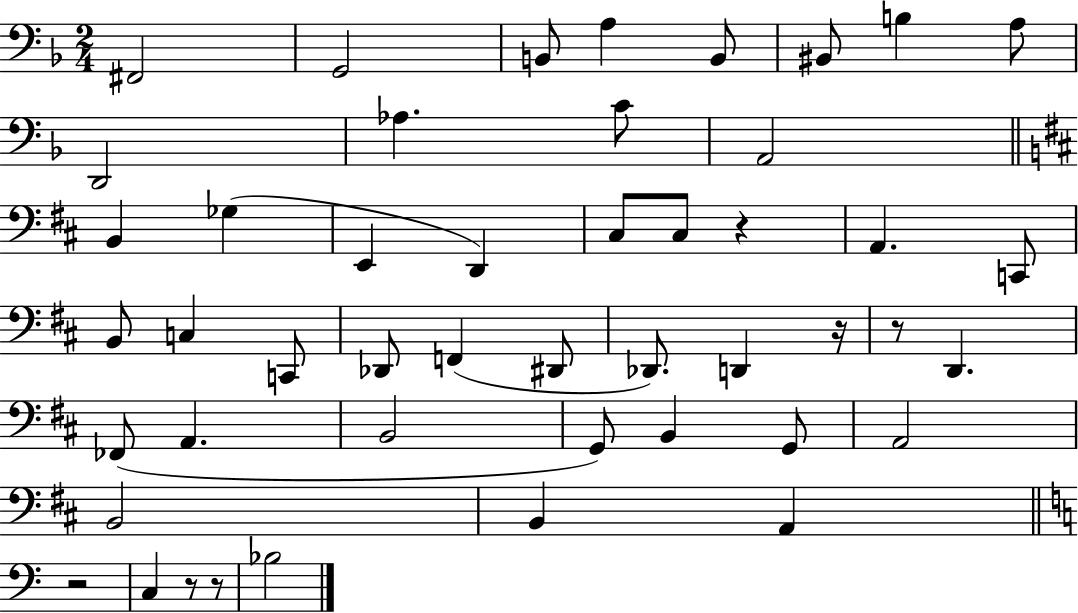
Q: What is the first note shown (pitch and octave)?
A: F#2